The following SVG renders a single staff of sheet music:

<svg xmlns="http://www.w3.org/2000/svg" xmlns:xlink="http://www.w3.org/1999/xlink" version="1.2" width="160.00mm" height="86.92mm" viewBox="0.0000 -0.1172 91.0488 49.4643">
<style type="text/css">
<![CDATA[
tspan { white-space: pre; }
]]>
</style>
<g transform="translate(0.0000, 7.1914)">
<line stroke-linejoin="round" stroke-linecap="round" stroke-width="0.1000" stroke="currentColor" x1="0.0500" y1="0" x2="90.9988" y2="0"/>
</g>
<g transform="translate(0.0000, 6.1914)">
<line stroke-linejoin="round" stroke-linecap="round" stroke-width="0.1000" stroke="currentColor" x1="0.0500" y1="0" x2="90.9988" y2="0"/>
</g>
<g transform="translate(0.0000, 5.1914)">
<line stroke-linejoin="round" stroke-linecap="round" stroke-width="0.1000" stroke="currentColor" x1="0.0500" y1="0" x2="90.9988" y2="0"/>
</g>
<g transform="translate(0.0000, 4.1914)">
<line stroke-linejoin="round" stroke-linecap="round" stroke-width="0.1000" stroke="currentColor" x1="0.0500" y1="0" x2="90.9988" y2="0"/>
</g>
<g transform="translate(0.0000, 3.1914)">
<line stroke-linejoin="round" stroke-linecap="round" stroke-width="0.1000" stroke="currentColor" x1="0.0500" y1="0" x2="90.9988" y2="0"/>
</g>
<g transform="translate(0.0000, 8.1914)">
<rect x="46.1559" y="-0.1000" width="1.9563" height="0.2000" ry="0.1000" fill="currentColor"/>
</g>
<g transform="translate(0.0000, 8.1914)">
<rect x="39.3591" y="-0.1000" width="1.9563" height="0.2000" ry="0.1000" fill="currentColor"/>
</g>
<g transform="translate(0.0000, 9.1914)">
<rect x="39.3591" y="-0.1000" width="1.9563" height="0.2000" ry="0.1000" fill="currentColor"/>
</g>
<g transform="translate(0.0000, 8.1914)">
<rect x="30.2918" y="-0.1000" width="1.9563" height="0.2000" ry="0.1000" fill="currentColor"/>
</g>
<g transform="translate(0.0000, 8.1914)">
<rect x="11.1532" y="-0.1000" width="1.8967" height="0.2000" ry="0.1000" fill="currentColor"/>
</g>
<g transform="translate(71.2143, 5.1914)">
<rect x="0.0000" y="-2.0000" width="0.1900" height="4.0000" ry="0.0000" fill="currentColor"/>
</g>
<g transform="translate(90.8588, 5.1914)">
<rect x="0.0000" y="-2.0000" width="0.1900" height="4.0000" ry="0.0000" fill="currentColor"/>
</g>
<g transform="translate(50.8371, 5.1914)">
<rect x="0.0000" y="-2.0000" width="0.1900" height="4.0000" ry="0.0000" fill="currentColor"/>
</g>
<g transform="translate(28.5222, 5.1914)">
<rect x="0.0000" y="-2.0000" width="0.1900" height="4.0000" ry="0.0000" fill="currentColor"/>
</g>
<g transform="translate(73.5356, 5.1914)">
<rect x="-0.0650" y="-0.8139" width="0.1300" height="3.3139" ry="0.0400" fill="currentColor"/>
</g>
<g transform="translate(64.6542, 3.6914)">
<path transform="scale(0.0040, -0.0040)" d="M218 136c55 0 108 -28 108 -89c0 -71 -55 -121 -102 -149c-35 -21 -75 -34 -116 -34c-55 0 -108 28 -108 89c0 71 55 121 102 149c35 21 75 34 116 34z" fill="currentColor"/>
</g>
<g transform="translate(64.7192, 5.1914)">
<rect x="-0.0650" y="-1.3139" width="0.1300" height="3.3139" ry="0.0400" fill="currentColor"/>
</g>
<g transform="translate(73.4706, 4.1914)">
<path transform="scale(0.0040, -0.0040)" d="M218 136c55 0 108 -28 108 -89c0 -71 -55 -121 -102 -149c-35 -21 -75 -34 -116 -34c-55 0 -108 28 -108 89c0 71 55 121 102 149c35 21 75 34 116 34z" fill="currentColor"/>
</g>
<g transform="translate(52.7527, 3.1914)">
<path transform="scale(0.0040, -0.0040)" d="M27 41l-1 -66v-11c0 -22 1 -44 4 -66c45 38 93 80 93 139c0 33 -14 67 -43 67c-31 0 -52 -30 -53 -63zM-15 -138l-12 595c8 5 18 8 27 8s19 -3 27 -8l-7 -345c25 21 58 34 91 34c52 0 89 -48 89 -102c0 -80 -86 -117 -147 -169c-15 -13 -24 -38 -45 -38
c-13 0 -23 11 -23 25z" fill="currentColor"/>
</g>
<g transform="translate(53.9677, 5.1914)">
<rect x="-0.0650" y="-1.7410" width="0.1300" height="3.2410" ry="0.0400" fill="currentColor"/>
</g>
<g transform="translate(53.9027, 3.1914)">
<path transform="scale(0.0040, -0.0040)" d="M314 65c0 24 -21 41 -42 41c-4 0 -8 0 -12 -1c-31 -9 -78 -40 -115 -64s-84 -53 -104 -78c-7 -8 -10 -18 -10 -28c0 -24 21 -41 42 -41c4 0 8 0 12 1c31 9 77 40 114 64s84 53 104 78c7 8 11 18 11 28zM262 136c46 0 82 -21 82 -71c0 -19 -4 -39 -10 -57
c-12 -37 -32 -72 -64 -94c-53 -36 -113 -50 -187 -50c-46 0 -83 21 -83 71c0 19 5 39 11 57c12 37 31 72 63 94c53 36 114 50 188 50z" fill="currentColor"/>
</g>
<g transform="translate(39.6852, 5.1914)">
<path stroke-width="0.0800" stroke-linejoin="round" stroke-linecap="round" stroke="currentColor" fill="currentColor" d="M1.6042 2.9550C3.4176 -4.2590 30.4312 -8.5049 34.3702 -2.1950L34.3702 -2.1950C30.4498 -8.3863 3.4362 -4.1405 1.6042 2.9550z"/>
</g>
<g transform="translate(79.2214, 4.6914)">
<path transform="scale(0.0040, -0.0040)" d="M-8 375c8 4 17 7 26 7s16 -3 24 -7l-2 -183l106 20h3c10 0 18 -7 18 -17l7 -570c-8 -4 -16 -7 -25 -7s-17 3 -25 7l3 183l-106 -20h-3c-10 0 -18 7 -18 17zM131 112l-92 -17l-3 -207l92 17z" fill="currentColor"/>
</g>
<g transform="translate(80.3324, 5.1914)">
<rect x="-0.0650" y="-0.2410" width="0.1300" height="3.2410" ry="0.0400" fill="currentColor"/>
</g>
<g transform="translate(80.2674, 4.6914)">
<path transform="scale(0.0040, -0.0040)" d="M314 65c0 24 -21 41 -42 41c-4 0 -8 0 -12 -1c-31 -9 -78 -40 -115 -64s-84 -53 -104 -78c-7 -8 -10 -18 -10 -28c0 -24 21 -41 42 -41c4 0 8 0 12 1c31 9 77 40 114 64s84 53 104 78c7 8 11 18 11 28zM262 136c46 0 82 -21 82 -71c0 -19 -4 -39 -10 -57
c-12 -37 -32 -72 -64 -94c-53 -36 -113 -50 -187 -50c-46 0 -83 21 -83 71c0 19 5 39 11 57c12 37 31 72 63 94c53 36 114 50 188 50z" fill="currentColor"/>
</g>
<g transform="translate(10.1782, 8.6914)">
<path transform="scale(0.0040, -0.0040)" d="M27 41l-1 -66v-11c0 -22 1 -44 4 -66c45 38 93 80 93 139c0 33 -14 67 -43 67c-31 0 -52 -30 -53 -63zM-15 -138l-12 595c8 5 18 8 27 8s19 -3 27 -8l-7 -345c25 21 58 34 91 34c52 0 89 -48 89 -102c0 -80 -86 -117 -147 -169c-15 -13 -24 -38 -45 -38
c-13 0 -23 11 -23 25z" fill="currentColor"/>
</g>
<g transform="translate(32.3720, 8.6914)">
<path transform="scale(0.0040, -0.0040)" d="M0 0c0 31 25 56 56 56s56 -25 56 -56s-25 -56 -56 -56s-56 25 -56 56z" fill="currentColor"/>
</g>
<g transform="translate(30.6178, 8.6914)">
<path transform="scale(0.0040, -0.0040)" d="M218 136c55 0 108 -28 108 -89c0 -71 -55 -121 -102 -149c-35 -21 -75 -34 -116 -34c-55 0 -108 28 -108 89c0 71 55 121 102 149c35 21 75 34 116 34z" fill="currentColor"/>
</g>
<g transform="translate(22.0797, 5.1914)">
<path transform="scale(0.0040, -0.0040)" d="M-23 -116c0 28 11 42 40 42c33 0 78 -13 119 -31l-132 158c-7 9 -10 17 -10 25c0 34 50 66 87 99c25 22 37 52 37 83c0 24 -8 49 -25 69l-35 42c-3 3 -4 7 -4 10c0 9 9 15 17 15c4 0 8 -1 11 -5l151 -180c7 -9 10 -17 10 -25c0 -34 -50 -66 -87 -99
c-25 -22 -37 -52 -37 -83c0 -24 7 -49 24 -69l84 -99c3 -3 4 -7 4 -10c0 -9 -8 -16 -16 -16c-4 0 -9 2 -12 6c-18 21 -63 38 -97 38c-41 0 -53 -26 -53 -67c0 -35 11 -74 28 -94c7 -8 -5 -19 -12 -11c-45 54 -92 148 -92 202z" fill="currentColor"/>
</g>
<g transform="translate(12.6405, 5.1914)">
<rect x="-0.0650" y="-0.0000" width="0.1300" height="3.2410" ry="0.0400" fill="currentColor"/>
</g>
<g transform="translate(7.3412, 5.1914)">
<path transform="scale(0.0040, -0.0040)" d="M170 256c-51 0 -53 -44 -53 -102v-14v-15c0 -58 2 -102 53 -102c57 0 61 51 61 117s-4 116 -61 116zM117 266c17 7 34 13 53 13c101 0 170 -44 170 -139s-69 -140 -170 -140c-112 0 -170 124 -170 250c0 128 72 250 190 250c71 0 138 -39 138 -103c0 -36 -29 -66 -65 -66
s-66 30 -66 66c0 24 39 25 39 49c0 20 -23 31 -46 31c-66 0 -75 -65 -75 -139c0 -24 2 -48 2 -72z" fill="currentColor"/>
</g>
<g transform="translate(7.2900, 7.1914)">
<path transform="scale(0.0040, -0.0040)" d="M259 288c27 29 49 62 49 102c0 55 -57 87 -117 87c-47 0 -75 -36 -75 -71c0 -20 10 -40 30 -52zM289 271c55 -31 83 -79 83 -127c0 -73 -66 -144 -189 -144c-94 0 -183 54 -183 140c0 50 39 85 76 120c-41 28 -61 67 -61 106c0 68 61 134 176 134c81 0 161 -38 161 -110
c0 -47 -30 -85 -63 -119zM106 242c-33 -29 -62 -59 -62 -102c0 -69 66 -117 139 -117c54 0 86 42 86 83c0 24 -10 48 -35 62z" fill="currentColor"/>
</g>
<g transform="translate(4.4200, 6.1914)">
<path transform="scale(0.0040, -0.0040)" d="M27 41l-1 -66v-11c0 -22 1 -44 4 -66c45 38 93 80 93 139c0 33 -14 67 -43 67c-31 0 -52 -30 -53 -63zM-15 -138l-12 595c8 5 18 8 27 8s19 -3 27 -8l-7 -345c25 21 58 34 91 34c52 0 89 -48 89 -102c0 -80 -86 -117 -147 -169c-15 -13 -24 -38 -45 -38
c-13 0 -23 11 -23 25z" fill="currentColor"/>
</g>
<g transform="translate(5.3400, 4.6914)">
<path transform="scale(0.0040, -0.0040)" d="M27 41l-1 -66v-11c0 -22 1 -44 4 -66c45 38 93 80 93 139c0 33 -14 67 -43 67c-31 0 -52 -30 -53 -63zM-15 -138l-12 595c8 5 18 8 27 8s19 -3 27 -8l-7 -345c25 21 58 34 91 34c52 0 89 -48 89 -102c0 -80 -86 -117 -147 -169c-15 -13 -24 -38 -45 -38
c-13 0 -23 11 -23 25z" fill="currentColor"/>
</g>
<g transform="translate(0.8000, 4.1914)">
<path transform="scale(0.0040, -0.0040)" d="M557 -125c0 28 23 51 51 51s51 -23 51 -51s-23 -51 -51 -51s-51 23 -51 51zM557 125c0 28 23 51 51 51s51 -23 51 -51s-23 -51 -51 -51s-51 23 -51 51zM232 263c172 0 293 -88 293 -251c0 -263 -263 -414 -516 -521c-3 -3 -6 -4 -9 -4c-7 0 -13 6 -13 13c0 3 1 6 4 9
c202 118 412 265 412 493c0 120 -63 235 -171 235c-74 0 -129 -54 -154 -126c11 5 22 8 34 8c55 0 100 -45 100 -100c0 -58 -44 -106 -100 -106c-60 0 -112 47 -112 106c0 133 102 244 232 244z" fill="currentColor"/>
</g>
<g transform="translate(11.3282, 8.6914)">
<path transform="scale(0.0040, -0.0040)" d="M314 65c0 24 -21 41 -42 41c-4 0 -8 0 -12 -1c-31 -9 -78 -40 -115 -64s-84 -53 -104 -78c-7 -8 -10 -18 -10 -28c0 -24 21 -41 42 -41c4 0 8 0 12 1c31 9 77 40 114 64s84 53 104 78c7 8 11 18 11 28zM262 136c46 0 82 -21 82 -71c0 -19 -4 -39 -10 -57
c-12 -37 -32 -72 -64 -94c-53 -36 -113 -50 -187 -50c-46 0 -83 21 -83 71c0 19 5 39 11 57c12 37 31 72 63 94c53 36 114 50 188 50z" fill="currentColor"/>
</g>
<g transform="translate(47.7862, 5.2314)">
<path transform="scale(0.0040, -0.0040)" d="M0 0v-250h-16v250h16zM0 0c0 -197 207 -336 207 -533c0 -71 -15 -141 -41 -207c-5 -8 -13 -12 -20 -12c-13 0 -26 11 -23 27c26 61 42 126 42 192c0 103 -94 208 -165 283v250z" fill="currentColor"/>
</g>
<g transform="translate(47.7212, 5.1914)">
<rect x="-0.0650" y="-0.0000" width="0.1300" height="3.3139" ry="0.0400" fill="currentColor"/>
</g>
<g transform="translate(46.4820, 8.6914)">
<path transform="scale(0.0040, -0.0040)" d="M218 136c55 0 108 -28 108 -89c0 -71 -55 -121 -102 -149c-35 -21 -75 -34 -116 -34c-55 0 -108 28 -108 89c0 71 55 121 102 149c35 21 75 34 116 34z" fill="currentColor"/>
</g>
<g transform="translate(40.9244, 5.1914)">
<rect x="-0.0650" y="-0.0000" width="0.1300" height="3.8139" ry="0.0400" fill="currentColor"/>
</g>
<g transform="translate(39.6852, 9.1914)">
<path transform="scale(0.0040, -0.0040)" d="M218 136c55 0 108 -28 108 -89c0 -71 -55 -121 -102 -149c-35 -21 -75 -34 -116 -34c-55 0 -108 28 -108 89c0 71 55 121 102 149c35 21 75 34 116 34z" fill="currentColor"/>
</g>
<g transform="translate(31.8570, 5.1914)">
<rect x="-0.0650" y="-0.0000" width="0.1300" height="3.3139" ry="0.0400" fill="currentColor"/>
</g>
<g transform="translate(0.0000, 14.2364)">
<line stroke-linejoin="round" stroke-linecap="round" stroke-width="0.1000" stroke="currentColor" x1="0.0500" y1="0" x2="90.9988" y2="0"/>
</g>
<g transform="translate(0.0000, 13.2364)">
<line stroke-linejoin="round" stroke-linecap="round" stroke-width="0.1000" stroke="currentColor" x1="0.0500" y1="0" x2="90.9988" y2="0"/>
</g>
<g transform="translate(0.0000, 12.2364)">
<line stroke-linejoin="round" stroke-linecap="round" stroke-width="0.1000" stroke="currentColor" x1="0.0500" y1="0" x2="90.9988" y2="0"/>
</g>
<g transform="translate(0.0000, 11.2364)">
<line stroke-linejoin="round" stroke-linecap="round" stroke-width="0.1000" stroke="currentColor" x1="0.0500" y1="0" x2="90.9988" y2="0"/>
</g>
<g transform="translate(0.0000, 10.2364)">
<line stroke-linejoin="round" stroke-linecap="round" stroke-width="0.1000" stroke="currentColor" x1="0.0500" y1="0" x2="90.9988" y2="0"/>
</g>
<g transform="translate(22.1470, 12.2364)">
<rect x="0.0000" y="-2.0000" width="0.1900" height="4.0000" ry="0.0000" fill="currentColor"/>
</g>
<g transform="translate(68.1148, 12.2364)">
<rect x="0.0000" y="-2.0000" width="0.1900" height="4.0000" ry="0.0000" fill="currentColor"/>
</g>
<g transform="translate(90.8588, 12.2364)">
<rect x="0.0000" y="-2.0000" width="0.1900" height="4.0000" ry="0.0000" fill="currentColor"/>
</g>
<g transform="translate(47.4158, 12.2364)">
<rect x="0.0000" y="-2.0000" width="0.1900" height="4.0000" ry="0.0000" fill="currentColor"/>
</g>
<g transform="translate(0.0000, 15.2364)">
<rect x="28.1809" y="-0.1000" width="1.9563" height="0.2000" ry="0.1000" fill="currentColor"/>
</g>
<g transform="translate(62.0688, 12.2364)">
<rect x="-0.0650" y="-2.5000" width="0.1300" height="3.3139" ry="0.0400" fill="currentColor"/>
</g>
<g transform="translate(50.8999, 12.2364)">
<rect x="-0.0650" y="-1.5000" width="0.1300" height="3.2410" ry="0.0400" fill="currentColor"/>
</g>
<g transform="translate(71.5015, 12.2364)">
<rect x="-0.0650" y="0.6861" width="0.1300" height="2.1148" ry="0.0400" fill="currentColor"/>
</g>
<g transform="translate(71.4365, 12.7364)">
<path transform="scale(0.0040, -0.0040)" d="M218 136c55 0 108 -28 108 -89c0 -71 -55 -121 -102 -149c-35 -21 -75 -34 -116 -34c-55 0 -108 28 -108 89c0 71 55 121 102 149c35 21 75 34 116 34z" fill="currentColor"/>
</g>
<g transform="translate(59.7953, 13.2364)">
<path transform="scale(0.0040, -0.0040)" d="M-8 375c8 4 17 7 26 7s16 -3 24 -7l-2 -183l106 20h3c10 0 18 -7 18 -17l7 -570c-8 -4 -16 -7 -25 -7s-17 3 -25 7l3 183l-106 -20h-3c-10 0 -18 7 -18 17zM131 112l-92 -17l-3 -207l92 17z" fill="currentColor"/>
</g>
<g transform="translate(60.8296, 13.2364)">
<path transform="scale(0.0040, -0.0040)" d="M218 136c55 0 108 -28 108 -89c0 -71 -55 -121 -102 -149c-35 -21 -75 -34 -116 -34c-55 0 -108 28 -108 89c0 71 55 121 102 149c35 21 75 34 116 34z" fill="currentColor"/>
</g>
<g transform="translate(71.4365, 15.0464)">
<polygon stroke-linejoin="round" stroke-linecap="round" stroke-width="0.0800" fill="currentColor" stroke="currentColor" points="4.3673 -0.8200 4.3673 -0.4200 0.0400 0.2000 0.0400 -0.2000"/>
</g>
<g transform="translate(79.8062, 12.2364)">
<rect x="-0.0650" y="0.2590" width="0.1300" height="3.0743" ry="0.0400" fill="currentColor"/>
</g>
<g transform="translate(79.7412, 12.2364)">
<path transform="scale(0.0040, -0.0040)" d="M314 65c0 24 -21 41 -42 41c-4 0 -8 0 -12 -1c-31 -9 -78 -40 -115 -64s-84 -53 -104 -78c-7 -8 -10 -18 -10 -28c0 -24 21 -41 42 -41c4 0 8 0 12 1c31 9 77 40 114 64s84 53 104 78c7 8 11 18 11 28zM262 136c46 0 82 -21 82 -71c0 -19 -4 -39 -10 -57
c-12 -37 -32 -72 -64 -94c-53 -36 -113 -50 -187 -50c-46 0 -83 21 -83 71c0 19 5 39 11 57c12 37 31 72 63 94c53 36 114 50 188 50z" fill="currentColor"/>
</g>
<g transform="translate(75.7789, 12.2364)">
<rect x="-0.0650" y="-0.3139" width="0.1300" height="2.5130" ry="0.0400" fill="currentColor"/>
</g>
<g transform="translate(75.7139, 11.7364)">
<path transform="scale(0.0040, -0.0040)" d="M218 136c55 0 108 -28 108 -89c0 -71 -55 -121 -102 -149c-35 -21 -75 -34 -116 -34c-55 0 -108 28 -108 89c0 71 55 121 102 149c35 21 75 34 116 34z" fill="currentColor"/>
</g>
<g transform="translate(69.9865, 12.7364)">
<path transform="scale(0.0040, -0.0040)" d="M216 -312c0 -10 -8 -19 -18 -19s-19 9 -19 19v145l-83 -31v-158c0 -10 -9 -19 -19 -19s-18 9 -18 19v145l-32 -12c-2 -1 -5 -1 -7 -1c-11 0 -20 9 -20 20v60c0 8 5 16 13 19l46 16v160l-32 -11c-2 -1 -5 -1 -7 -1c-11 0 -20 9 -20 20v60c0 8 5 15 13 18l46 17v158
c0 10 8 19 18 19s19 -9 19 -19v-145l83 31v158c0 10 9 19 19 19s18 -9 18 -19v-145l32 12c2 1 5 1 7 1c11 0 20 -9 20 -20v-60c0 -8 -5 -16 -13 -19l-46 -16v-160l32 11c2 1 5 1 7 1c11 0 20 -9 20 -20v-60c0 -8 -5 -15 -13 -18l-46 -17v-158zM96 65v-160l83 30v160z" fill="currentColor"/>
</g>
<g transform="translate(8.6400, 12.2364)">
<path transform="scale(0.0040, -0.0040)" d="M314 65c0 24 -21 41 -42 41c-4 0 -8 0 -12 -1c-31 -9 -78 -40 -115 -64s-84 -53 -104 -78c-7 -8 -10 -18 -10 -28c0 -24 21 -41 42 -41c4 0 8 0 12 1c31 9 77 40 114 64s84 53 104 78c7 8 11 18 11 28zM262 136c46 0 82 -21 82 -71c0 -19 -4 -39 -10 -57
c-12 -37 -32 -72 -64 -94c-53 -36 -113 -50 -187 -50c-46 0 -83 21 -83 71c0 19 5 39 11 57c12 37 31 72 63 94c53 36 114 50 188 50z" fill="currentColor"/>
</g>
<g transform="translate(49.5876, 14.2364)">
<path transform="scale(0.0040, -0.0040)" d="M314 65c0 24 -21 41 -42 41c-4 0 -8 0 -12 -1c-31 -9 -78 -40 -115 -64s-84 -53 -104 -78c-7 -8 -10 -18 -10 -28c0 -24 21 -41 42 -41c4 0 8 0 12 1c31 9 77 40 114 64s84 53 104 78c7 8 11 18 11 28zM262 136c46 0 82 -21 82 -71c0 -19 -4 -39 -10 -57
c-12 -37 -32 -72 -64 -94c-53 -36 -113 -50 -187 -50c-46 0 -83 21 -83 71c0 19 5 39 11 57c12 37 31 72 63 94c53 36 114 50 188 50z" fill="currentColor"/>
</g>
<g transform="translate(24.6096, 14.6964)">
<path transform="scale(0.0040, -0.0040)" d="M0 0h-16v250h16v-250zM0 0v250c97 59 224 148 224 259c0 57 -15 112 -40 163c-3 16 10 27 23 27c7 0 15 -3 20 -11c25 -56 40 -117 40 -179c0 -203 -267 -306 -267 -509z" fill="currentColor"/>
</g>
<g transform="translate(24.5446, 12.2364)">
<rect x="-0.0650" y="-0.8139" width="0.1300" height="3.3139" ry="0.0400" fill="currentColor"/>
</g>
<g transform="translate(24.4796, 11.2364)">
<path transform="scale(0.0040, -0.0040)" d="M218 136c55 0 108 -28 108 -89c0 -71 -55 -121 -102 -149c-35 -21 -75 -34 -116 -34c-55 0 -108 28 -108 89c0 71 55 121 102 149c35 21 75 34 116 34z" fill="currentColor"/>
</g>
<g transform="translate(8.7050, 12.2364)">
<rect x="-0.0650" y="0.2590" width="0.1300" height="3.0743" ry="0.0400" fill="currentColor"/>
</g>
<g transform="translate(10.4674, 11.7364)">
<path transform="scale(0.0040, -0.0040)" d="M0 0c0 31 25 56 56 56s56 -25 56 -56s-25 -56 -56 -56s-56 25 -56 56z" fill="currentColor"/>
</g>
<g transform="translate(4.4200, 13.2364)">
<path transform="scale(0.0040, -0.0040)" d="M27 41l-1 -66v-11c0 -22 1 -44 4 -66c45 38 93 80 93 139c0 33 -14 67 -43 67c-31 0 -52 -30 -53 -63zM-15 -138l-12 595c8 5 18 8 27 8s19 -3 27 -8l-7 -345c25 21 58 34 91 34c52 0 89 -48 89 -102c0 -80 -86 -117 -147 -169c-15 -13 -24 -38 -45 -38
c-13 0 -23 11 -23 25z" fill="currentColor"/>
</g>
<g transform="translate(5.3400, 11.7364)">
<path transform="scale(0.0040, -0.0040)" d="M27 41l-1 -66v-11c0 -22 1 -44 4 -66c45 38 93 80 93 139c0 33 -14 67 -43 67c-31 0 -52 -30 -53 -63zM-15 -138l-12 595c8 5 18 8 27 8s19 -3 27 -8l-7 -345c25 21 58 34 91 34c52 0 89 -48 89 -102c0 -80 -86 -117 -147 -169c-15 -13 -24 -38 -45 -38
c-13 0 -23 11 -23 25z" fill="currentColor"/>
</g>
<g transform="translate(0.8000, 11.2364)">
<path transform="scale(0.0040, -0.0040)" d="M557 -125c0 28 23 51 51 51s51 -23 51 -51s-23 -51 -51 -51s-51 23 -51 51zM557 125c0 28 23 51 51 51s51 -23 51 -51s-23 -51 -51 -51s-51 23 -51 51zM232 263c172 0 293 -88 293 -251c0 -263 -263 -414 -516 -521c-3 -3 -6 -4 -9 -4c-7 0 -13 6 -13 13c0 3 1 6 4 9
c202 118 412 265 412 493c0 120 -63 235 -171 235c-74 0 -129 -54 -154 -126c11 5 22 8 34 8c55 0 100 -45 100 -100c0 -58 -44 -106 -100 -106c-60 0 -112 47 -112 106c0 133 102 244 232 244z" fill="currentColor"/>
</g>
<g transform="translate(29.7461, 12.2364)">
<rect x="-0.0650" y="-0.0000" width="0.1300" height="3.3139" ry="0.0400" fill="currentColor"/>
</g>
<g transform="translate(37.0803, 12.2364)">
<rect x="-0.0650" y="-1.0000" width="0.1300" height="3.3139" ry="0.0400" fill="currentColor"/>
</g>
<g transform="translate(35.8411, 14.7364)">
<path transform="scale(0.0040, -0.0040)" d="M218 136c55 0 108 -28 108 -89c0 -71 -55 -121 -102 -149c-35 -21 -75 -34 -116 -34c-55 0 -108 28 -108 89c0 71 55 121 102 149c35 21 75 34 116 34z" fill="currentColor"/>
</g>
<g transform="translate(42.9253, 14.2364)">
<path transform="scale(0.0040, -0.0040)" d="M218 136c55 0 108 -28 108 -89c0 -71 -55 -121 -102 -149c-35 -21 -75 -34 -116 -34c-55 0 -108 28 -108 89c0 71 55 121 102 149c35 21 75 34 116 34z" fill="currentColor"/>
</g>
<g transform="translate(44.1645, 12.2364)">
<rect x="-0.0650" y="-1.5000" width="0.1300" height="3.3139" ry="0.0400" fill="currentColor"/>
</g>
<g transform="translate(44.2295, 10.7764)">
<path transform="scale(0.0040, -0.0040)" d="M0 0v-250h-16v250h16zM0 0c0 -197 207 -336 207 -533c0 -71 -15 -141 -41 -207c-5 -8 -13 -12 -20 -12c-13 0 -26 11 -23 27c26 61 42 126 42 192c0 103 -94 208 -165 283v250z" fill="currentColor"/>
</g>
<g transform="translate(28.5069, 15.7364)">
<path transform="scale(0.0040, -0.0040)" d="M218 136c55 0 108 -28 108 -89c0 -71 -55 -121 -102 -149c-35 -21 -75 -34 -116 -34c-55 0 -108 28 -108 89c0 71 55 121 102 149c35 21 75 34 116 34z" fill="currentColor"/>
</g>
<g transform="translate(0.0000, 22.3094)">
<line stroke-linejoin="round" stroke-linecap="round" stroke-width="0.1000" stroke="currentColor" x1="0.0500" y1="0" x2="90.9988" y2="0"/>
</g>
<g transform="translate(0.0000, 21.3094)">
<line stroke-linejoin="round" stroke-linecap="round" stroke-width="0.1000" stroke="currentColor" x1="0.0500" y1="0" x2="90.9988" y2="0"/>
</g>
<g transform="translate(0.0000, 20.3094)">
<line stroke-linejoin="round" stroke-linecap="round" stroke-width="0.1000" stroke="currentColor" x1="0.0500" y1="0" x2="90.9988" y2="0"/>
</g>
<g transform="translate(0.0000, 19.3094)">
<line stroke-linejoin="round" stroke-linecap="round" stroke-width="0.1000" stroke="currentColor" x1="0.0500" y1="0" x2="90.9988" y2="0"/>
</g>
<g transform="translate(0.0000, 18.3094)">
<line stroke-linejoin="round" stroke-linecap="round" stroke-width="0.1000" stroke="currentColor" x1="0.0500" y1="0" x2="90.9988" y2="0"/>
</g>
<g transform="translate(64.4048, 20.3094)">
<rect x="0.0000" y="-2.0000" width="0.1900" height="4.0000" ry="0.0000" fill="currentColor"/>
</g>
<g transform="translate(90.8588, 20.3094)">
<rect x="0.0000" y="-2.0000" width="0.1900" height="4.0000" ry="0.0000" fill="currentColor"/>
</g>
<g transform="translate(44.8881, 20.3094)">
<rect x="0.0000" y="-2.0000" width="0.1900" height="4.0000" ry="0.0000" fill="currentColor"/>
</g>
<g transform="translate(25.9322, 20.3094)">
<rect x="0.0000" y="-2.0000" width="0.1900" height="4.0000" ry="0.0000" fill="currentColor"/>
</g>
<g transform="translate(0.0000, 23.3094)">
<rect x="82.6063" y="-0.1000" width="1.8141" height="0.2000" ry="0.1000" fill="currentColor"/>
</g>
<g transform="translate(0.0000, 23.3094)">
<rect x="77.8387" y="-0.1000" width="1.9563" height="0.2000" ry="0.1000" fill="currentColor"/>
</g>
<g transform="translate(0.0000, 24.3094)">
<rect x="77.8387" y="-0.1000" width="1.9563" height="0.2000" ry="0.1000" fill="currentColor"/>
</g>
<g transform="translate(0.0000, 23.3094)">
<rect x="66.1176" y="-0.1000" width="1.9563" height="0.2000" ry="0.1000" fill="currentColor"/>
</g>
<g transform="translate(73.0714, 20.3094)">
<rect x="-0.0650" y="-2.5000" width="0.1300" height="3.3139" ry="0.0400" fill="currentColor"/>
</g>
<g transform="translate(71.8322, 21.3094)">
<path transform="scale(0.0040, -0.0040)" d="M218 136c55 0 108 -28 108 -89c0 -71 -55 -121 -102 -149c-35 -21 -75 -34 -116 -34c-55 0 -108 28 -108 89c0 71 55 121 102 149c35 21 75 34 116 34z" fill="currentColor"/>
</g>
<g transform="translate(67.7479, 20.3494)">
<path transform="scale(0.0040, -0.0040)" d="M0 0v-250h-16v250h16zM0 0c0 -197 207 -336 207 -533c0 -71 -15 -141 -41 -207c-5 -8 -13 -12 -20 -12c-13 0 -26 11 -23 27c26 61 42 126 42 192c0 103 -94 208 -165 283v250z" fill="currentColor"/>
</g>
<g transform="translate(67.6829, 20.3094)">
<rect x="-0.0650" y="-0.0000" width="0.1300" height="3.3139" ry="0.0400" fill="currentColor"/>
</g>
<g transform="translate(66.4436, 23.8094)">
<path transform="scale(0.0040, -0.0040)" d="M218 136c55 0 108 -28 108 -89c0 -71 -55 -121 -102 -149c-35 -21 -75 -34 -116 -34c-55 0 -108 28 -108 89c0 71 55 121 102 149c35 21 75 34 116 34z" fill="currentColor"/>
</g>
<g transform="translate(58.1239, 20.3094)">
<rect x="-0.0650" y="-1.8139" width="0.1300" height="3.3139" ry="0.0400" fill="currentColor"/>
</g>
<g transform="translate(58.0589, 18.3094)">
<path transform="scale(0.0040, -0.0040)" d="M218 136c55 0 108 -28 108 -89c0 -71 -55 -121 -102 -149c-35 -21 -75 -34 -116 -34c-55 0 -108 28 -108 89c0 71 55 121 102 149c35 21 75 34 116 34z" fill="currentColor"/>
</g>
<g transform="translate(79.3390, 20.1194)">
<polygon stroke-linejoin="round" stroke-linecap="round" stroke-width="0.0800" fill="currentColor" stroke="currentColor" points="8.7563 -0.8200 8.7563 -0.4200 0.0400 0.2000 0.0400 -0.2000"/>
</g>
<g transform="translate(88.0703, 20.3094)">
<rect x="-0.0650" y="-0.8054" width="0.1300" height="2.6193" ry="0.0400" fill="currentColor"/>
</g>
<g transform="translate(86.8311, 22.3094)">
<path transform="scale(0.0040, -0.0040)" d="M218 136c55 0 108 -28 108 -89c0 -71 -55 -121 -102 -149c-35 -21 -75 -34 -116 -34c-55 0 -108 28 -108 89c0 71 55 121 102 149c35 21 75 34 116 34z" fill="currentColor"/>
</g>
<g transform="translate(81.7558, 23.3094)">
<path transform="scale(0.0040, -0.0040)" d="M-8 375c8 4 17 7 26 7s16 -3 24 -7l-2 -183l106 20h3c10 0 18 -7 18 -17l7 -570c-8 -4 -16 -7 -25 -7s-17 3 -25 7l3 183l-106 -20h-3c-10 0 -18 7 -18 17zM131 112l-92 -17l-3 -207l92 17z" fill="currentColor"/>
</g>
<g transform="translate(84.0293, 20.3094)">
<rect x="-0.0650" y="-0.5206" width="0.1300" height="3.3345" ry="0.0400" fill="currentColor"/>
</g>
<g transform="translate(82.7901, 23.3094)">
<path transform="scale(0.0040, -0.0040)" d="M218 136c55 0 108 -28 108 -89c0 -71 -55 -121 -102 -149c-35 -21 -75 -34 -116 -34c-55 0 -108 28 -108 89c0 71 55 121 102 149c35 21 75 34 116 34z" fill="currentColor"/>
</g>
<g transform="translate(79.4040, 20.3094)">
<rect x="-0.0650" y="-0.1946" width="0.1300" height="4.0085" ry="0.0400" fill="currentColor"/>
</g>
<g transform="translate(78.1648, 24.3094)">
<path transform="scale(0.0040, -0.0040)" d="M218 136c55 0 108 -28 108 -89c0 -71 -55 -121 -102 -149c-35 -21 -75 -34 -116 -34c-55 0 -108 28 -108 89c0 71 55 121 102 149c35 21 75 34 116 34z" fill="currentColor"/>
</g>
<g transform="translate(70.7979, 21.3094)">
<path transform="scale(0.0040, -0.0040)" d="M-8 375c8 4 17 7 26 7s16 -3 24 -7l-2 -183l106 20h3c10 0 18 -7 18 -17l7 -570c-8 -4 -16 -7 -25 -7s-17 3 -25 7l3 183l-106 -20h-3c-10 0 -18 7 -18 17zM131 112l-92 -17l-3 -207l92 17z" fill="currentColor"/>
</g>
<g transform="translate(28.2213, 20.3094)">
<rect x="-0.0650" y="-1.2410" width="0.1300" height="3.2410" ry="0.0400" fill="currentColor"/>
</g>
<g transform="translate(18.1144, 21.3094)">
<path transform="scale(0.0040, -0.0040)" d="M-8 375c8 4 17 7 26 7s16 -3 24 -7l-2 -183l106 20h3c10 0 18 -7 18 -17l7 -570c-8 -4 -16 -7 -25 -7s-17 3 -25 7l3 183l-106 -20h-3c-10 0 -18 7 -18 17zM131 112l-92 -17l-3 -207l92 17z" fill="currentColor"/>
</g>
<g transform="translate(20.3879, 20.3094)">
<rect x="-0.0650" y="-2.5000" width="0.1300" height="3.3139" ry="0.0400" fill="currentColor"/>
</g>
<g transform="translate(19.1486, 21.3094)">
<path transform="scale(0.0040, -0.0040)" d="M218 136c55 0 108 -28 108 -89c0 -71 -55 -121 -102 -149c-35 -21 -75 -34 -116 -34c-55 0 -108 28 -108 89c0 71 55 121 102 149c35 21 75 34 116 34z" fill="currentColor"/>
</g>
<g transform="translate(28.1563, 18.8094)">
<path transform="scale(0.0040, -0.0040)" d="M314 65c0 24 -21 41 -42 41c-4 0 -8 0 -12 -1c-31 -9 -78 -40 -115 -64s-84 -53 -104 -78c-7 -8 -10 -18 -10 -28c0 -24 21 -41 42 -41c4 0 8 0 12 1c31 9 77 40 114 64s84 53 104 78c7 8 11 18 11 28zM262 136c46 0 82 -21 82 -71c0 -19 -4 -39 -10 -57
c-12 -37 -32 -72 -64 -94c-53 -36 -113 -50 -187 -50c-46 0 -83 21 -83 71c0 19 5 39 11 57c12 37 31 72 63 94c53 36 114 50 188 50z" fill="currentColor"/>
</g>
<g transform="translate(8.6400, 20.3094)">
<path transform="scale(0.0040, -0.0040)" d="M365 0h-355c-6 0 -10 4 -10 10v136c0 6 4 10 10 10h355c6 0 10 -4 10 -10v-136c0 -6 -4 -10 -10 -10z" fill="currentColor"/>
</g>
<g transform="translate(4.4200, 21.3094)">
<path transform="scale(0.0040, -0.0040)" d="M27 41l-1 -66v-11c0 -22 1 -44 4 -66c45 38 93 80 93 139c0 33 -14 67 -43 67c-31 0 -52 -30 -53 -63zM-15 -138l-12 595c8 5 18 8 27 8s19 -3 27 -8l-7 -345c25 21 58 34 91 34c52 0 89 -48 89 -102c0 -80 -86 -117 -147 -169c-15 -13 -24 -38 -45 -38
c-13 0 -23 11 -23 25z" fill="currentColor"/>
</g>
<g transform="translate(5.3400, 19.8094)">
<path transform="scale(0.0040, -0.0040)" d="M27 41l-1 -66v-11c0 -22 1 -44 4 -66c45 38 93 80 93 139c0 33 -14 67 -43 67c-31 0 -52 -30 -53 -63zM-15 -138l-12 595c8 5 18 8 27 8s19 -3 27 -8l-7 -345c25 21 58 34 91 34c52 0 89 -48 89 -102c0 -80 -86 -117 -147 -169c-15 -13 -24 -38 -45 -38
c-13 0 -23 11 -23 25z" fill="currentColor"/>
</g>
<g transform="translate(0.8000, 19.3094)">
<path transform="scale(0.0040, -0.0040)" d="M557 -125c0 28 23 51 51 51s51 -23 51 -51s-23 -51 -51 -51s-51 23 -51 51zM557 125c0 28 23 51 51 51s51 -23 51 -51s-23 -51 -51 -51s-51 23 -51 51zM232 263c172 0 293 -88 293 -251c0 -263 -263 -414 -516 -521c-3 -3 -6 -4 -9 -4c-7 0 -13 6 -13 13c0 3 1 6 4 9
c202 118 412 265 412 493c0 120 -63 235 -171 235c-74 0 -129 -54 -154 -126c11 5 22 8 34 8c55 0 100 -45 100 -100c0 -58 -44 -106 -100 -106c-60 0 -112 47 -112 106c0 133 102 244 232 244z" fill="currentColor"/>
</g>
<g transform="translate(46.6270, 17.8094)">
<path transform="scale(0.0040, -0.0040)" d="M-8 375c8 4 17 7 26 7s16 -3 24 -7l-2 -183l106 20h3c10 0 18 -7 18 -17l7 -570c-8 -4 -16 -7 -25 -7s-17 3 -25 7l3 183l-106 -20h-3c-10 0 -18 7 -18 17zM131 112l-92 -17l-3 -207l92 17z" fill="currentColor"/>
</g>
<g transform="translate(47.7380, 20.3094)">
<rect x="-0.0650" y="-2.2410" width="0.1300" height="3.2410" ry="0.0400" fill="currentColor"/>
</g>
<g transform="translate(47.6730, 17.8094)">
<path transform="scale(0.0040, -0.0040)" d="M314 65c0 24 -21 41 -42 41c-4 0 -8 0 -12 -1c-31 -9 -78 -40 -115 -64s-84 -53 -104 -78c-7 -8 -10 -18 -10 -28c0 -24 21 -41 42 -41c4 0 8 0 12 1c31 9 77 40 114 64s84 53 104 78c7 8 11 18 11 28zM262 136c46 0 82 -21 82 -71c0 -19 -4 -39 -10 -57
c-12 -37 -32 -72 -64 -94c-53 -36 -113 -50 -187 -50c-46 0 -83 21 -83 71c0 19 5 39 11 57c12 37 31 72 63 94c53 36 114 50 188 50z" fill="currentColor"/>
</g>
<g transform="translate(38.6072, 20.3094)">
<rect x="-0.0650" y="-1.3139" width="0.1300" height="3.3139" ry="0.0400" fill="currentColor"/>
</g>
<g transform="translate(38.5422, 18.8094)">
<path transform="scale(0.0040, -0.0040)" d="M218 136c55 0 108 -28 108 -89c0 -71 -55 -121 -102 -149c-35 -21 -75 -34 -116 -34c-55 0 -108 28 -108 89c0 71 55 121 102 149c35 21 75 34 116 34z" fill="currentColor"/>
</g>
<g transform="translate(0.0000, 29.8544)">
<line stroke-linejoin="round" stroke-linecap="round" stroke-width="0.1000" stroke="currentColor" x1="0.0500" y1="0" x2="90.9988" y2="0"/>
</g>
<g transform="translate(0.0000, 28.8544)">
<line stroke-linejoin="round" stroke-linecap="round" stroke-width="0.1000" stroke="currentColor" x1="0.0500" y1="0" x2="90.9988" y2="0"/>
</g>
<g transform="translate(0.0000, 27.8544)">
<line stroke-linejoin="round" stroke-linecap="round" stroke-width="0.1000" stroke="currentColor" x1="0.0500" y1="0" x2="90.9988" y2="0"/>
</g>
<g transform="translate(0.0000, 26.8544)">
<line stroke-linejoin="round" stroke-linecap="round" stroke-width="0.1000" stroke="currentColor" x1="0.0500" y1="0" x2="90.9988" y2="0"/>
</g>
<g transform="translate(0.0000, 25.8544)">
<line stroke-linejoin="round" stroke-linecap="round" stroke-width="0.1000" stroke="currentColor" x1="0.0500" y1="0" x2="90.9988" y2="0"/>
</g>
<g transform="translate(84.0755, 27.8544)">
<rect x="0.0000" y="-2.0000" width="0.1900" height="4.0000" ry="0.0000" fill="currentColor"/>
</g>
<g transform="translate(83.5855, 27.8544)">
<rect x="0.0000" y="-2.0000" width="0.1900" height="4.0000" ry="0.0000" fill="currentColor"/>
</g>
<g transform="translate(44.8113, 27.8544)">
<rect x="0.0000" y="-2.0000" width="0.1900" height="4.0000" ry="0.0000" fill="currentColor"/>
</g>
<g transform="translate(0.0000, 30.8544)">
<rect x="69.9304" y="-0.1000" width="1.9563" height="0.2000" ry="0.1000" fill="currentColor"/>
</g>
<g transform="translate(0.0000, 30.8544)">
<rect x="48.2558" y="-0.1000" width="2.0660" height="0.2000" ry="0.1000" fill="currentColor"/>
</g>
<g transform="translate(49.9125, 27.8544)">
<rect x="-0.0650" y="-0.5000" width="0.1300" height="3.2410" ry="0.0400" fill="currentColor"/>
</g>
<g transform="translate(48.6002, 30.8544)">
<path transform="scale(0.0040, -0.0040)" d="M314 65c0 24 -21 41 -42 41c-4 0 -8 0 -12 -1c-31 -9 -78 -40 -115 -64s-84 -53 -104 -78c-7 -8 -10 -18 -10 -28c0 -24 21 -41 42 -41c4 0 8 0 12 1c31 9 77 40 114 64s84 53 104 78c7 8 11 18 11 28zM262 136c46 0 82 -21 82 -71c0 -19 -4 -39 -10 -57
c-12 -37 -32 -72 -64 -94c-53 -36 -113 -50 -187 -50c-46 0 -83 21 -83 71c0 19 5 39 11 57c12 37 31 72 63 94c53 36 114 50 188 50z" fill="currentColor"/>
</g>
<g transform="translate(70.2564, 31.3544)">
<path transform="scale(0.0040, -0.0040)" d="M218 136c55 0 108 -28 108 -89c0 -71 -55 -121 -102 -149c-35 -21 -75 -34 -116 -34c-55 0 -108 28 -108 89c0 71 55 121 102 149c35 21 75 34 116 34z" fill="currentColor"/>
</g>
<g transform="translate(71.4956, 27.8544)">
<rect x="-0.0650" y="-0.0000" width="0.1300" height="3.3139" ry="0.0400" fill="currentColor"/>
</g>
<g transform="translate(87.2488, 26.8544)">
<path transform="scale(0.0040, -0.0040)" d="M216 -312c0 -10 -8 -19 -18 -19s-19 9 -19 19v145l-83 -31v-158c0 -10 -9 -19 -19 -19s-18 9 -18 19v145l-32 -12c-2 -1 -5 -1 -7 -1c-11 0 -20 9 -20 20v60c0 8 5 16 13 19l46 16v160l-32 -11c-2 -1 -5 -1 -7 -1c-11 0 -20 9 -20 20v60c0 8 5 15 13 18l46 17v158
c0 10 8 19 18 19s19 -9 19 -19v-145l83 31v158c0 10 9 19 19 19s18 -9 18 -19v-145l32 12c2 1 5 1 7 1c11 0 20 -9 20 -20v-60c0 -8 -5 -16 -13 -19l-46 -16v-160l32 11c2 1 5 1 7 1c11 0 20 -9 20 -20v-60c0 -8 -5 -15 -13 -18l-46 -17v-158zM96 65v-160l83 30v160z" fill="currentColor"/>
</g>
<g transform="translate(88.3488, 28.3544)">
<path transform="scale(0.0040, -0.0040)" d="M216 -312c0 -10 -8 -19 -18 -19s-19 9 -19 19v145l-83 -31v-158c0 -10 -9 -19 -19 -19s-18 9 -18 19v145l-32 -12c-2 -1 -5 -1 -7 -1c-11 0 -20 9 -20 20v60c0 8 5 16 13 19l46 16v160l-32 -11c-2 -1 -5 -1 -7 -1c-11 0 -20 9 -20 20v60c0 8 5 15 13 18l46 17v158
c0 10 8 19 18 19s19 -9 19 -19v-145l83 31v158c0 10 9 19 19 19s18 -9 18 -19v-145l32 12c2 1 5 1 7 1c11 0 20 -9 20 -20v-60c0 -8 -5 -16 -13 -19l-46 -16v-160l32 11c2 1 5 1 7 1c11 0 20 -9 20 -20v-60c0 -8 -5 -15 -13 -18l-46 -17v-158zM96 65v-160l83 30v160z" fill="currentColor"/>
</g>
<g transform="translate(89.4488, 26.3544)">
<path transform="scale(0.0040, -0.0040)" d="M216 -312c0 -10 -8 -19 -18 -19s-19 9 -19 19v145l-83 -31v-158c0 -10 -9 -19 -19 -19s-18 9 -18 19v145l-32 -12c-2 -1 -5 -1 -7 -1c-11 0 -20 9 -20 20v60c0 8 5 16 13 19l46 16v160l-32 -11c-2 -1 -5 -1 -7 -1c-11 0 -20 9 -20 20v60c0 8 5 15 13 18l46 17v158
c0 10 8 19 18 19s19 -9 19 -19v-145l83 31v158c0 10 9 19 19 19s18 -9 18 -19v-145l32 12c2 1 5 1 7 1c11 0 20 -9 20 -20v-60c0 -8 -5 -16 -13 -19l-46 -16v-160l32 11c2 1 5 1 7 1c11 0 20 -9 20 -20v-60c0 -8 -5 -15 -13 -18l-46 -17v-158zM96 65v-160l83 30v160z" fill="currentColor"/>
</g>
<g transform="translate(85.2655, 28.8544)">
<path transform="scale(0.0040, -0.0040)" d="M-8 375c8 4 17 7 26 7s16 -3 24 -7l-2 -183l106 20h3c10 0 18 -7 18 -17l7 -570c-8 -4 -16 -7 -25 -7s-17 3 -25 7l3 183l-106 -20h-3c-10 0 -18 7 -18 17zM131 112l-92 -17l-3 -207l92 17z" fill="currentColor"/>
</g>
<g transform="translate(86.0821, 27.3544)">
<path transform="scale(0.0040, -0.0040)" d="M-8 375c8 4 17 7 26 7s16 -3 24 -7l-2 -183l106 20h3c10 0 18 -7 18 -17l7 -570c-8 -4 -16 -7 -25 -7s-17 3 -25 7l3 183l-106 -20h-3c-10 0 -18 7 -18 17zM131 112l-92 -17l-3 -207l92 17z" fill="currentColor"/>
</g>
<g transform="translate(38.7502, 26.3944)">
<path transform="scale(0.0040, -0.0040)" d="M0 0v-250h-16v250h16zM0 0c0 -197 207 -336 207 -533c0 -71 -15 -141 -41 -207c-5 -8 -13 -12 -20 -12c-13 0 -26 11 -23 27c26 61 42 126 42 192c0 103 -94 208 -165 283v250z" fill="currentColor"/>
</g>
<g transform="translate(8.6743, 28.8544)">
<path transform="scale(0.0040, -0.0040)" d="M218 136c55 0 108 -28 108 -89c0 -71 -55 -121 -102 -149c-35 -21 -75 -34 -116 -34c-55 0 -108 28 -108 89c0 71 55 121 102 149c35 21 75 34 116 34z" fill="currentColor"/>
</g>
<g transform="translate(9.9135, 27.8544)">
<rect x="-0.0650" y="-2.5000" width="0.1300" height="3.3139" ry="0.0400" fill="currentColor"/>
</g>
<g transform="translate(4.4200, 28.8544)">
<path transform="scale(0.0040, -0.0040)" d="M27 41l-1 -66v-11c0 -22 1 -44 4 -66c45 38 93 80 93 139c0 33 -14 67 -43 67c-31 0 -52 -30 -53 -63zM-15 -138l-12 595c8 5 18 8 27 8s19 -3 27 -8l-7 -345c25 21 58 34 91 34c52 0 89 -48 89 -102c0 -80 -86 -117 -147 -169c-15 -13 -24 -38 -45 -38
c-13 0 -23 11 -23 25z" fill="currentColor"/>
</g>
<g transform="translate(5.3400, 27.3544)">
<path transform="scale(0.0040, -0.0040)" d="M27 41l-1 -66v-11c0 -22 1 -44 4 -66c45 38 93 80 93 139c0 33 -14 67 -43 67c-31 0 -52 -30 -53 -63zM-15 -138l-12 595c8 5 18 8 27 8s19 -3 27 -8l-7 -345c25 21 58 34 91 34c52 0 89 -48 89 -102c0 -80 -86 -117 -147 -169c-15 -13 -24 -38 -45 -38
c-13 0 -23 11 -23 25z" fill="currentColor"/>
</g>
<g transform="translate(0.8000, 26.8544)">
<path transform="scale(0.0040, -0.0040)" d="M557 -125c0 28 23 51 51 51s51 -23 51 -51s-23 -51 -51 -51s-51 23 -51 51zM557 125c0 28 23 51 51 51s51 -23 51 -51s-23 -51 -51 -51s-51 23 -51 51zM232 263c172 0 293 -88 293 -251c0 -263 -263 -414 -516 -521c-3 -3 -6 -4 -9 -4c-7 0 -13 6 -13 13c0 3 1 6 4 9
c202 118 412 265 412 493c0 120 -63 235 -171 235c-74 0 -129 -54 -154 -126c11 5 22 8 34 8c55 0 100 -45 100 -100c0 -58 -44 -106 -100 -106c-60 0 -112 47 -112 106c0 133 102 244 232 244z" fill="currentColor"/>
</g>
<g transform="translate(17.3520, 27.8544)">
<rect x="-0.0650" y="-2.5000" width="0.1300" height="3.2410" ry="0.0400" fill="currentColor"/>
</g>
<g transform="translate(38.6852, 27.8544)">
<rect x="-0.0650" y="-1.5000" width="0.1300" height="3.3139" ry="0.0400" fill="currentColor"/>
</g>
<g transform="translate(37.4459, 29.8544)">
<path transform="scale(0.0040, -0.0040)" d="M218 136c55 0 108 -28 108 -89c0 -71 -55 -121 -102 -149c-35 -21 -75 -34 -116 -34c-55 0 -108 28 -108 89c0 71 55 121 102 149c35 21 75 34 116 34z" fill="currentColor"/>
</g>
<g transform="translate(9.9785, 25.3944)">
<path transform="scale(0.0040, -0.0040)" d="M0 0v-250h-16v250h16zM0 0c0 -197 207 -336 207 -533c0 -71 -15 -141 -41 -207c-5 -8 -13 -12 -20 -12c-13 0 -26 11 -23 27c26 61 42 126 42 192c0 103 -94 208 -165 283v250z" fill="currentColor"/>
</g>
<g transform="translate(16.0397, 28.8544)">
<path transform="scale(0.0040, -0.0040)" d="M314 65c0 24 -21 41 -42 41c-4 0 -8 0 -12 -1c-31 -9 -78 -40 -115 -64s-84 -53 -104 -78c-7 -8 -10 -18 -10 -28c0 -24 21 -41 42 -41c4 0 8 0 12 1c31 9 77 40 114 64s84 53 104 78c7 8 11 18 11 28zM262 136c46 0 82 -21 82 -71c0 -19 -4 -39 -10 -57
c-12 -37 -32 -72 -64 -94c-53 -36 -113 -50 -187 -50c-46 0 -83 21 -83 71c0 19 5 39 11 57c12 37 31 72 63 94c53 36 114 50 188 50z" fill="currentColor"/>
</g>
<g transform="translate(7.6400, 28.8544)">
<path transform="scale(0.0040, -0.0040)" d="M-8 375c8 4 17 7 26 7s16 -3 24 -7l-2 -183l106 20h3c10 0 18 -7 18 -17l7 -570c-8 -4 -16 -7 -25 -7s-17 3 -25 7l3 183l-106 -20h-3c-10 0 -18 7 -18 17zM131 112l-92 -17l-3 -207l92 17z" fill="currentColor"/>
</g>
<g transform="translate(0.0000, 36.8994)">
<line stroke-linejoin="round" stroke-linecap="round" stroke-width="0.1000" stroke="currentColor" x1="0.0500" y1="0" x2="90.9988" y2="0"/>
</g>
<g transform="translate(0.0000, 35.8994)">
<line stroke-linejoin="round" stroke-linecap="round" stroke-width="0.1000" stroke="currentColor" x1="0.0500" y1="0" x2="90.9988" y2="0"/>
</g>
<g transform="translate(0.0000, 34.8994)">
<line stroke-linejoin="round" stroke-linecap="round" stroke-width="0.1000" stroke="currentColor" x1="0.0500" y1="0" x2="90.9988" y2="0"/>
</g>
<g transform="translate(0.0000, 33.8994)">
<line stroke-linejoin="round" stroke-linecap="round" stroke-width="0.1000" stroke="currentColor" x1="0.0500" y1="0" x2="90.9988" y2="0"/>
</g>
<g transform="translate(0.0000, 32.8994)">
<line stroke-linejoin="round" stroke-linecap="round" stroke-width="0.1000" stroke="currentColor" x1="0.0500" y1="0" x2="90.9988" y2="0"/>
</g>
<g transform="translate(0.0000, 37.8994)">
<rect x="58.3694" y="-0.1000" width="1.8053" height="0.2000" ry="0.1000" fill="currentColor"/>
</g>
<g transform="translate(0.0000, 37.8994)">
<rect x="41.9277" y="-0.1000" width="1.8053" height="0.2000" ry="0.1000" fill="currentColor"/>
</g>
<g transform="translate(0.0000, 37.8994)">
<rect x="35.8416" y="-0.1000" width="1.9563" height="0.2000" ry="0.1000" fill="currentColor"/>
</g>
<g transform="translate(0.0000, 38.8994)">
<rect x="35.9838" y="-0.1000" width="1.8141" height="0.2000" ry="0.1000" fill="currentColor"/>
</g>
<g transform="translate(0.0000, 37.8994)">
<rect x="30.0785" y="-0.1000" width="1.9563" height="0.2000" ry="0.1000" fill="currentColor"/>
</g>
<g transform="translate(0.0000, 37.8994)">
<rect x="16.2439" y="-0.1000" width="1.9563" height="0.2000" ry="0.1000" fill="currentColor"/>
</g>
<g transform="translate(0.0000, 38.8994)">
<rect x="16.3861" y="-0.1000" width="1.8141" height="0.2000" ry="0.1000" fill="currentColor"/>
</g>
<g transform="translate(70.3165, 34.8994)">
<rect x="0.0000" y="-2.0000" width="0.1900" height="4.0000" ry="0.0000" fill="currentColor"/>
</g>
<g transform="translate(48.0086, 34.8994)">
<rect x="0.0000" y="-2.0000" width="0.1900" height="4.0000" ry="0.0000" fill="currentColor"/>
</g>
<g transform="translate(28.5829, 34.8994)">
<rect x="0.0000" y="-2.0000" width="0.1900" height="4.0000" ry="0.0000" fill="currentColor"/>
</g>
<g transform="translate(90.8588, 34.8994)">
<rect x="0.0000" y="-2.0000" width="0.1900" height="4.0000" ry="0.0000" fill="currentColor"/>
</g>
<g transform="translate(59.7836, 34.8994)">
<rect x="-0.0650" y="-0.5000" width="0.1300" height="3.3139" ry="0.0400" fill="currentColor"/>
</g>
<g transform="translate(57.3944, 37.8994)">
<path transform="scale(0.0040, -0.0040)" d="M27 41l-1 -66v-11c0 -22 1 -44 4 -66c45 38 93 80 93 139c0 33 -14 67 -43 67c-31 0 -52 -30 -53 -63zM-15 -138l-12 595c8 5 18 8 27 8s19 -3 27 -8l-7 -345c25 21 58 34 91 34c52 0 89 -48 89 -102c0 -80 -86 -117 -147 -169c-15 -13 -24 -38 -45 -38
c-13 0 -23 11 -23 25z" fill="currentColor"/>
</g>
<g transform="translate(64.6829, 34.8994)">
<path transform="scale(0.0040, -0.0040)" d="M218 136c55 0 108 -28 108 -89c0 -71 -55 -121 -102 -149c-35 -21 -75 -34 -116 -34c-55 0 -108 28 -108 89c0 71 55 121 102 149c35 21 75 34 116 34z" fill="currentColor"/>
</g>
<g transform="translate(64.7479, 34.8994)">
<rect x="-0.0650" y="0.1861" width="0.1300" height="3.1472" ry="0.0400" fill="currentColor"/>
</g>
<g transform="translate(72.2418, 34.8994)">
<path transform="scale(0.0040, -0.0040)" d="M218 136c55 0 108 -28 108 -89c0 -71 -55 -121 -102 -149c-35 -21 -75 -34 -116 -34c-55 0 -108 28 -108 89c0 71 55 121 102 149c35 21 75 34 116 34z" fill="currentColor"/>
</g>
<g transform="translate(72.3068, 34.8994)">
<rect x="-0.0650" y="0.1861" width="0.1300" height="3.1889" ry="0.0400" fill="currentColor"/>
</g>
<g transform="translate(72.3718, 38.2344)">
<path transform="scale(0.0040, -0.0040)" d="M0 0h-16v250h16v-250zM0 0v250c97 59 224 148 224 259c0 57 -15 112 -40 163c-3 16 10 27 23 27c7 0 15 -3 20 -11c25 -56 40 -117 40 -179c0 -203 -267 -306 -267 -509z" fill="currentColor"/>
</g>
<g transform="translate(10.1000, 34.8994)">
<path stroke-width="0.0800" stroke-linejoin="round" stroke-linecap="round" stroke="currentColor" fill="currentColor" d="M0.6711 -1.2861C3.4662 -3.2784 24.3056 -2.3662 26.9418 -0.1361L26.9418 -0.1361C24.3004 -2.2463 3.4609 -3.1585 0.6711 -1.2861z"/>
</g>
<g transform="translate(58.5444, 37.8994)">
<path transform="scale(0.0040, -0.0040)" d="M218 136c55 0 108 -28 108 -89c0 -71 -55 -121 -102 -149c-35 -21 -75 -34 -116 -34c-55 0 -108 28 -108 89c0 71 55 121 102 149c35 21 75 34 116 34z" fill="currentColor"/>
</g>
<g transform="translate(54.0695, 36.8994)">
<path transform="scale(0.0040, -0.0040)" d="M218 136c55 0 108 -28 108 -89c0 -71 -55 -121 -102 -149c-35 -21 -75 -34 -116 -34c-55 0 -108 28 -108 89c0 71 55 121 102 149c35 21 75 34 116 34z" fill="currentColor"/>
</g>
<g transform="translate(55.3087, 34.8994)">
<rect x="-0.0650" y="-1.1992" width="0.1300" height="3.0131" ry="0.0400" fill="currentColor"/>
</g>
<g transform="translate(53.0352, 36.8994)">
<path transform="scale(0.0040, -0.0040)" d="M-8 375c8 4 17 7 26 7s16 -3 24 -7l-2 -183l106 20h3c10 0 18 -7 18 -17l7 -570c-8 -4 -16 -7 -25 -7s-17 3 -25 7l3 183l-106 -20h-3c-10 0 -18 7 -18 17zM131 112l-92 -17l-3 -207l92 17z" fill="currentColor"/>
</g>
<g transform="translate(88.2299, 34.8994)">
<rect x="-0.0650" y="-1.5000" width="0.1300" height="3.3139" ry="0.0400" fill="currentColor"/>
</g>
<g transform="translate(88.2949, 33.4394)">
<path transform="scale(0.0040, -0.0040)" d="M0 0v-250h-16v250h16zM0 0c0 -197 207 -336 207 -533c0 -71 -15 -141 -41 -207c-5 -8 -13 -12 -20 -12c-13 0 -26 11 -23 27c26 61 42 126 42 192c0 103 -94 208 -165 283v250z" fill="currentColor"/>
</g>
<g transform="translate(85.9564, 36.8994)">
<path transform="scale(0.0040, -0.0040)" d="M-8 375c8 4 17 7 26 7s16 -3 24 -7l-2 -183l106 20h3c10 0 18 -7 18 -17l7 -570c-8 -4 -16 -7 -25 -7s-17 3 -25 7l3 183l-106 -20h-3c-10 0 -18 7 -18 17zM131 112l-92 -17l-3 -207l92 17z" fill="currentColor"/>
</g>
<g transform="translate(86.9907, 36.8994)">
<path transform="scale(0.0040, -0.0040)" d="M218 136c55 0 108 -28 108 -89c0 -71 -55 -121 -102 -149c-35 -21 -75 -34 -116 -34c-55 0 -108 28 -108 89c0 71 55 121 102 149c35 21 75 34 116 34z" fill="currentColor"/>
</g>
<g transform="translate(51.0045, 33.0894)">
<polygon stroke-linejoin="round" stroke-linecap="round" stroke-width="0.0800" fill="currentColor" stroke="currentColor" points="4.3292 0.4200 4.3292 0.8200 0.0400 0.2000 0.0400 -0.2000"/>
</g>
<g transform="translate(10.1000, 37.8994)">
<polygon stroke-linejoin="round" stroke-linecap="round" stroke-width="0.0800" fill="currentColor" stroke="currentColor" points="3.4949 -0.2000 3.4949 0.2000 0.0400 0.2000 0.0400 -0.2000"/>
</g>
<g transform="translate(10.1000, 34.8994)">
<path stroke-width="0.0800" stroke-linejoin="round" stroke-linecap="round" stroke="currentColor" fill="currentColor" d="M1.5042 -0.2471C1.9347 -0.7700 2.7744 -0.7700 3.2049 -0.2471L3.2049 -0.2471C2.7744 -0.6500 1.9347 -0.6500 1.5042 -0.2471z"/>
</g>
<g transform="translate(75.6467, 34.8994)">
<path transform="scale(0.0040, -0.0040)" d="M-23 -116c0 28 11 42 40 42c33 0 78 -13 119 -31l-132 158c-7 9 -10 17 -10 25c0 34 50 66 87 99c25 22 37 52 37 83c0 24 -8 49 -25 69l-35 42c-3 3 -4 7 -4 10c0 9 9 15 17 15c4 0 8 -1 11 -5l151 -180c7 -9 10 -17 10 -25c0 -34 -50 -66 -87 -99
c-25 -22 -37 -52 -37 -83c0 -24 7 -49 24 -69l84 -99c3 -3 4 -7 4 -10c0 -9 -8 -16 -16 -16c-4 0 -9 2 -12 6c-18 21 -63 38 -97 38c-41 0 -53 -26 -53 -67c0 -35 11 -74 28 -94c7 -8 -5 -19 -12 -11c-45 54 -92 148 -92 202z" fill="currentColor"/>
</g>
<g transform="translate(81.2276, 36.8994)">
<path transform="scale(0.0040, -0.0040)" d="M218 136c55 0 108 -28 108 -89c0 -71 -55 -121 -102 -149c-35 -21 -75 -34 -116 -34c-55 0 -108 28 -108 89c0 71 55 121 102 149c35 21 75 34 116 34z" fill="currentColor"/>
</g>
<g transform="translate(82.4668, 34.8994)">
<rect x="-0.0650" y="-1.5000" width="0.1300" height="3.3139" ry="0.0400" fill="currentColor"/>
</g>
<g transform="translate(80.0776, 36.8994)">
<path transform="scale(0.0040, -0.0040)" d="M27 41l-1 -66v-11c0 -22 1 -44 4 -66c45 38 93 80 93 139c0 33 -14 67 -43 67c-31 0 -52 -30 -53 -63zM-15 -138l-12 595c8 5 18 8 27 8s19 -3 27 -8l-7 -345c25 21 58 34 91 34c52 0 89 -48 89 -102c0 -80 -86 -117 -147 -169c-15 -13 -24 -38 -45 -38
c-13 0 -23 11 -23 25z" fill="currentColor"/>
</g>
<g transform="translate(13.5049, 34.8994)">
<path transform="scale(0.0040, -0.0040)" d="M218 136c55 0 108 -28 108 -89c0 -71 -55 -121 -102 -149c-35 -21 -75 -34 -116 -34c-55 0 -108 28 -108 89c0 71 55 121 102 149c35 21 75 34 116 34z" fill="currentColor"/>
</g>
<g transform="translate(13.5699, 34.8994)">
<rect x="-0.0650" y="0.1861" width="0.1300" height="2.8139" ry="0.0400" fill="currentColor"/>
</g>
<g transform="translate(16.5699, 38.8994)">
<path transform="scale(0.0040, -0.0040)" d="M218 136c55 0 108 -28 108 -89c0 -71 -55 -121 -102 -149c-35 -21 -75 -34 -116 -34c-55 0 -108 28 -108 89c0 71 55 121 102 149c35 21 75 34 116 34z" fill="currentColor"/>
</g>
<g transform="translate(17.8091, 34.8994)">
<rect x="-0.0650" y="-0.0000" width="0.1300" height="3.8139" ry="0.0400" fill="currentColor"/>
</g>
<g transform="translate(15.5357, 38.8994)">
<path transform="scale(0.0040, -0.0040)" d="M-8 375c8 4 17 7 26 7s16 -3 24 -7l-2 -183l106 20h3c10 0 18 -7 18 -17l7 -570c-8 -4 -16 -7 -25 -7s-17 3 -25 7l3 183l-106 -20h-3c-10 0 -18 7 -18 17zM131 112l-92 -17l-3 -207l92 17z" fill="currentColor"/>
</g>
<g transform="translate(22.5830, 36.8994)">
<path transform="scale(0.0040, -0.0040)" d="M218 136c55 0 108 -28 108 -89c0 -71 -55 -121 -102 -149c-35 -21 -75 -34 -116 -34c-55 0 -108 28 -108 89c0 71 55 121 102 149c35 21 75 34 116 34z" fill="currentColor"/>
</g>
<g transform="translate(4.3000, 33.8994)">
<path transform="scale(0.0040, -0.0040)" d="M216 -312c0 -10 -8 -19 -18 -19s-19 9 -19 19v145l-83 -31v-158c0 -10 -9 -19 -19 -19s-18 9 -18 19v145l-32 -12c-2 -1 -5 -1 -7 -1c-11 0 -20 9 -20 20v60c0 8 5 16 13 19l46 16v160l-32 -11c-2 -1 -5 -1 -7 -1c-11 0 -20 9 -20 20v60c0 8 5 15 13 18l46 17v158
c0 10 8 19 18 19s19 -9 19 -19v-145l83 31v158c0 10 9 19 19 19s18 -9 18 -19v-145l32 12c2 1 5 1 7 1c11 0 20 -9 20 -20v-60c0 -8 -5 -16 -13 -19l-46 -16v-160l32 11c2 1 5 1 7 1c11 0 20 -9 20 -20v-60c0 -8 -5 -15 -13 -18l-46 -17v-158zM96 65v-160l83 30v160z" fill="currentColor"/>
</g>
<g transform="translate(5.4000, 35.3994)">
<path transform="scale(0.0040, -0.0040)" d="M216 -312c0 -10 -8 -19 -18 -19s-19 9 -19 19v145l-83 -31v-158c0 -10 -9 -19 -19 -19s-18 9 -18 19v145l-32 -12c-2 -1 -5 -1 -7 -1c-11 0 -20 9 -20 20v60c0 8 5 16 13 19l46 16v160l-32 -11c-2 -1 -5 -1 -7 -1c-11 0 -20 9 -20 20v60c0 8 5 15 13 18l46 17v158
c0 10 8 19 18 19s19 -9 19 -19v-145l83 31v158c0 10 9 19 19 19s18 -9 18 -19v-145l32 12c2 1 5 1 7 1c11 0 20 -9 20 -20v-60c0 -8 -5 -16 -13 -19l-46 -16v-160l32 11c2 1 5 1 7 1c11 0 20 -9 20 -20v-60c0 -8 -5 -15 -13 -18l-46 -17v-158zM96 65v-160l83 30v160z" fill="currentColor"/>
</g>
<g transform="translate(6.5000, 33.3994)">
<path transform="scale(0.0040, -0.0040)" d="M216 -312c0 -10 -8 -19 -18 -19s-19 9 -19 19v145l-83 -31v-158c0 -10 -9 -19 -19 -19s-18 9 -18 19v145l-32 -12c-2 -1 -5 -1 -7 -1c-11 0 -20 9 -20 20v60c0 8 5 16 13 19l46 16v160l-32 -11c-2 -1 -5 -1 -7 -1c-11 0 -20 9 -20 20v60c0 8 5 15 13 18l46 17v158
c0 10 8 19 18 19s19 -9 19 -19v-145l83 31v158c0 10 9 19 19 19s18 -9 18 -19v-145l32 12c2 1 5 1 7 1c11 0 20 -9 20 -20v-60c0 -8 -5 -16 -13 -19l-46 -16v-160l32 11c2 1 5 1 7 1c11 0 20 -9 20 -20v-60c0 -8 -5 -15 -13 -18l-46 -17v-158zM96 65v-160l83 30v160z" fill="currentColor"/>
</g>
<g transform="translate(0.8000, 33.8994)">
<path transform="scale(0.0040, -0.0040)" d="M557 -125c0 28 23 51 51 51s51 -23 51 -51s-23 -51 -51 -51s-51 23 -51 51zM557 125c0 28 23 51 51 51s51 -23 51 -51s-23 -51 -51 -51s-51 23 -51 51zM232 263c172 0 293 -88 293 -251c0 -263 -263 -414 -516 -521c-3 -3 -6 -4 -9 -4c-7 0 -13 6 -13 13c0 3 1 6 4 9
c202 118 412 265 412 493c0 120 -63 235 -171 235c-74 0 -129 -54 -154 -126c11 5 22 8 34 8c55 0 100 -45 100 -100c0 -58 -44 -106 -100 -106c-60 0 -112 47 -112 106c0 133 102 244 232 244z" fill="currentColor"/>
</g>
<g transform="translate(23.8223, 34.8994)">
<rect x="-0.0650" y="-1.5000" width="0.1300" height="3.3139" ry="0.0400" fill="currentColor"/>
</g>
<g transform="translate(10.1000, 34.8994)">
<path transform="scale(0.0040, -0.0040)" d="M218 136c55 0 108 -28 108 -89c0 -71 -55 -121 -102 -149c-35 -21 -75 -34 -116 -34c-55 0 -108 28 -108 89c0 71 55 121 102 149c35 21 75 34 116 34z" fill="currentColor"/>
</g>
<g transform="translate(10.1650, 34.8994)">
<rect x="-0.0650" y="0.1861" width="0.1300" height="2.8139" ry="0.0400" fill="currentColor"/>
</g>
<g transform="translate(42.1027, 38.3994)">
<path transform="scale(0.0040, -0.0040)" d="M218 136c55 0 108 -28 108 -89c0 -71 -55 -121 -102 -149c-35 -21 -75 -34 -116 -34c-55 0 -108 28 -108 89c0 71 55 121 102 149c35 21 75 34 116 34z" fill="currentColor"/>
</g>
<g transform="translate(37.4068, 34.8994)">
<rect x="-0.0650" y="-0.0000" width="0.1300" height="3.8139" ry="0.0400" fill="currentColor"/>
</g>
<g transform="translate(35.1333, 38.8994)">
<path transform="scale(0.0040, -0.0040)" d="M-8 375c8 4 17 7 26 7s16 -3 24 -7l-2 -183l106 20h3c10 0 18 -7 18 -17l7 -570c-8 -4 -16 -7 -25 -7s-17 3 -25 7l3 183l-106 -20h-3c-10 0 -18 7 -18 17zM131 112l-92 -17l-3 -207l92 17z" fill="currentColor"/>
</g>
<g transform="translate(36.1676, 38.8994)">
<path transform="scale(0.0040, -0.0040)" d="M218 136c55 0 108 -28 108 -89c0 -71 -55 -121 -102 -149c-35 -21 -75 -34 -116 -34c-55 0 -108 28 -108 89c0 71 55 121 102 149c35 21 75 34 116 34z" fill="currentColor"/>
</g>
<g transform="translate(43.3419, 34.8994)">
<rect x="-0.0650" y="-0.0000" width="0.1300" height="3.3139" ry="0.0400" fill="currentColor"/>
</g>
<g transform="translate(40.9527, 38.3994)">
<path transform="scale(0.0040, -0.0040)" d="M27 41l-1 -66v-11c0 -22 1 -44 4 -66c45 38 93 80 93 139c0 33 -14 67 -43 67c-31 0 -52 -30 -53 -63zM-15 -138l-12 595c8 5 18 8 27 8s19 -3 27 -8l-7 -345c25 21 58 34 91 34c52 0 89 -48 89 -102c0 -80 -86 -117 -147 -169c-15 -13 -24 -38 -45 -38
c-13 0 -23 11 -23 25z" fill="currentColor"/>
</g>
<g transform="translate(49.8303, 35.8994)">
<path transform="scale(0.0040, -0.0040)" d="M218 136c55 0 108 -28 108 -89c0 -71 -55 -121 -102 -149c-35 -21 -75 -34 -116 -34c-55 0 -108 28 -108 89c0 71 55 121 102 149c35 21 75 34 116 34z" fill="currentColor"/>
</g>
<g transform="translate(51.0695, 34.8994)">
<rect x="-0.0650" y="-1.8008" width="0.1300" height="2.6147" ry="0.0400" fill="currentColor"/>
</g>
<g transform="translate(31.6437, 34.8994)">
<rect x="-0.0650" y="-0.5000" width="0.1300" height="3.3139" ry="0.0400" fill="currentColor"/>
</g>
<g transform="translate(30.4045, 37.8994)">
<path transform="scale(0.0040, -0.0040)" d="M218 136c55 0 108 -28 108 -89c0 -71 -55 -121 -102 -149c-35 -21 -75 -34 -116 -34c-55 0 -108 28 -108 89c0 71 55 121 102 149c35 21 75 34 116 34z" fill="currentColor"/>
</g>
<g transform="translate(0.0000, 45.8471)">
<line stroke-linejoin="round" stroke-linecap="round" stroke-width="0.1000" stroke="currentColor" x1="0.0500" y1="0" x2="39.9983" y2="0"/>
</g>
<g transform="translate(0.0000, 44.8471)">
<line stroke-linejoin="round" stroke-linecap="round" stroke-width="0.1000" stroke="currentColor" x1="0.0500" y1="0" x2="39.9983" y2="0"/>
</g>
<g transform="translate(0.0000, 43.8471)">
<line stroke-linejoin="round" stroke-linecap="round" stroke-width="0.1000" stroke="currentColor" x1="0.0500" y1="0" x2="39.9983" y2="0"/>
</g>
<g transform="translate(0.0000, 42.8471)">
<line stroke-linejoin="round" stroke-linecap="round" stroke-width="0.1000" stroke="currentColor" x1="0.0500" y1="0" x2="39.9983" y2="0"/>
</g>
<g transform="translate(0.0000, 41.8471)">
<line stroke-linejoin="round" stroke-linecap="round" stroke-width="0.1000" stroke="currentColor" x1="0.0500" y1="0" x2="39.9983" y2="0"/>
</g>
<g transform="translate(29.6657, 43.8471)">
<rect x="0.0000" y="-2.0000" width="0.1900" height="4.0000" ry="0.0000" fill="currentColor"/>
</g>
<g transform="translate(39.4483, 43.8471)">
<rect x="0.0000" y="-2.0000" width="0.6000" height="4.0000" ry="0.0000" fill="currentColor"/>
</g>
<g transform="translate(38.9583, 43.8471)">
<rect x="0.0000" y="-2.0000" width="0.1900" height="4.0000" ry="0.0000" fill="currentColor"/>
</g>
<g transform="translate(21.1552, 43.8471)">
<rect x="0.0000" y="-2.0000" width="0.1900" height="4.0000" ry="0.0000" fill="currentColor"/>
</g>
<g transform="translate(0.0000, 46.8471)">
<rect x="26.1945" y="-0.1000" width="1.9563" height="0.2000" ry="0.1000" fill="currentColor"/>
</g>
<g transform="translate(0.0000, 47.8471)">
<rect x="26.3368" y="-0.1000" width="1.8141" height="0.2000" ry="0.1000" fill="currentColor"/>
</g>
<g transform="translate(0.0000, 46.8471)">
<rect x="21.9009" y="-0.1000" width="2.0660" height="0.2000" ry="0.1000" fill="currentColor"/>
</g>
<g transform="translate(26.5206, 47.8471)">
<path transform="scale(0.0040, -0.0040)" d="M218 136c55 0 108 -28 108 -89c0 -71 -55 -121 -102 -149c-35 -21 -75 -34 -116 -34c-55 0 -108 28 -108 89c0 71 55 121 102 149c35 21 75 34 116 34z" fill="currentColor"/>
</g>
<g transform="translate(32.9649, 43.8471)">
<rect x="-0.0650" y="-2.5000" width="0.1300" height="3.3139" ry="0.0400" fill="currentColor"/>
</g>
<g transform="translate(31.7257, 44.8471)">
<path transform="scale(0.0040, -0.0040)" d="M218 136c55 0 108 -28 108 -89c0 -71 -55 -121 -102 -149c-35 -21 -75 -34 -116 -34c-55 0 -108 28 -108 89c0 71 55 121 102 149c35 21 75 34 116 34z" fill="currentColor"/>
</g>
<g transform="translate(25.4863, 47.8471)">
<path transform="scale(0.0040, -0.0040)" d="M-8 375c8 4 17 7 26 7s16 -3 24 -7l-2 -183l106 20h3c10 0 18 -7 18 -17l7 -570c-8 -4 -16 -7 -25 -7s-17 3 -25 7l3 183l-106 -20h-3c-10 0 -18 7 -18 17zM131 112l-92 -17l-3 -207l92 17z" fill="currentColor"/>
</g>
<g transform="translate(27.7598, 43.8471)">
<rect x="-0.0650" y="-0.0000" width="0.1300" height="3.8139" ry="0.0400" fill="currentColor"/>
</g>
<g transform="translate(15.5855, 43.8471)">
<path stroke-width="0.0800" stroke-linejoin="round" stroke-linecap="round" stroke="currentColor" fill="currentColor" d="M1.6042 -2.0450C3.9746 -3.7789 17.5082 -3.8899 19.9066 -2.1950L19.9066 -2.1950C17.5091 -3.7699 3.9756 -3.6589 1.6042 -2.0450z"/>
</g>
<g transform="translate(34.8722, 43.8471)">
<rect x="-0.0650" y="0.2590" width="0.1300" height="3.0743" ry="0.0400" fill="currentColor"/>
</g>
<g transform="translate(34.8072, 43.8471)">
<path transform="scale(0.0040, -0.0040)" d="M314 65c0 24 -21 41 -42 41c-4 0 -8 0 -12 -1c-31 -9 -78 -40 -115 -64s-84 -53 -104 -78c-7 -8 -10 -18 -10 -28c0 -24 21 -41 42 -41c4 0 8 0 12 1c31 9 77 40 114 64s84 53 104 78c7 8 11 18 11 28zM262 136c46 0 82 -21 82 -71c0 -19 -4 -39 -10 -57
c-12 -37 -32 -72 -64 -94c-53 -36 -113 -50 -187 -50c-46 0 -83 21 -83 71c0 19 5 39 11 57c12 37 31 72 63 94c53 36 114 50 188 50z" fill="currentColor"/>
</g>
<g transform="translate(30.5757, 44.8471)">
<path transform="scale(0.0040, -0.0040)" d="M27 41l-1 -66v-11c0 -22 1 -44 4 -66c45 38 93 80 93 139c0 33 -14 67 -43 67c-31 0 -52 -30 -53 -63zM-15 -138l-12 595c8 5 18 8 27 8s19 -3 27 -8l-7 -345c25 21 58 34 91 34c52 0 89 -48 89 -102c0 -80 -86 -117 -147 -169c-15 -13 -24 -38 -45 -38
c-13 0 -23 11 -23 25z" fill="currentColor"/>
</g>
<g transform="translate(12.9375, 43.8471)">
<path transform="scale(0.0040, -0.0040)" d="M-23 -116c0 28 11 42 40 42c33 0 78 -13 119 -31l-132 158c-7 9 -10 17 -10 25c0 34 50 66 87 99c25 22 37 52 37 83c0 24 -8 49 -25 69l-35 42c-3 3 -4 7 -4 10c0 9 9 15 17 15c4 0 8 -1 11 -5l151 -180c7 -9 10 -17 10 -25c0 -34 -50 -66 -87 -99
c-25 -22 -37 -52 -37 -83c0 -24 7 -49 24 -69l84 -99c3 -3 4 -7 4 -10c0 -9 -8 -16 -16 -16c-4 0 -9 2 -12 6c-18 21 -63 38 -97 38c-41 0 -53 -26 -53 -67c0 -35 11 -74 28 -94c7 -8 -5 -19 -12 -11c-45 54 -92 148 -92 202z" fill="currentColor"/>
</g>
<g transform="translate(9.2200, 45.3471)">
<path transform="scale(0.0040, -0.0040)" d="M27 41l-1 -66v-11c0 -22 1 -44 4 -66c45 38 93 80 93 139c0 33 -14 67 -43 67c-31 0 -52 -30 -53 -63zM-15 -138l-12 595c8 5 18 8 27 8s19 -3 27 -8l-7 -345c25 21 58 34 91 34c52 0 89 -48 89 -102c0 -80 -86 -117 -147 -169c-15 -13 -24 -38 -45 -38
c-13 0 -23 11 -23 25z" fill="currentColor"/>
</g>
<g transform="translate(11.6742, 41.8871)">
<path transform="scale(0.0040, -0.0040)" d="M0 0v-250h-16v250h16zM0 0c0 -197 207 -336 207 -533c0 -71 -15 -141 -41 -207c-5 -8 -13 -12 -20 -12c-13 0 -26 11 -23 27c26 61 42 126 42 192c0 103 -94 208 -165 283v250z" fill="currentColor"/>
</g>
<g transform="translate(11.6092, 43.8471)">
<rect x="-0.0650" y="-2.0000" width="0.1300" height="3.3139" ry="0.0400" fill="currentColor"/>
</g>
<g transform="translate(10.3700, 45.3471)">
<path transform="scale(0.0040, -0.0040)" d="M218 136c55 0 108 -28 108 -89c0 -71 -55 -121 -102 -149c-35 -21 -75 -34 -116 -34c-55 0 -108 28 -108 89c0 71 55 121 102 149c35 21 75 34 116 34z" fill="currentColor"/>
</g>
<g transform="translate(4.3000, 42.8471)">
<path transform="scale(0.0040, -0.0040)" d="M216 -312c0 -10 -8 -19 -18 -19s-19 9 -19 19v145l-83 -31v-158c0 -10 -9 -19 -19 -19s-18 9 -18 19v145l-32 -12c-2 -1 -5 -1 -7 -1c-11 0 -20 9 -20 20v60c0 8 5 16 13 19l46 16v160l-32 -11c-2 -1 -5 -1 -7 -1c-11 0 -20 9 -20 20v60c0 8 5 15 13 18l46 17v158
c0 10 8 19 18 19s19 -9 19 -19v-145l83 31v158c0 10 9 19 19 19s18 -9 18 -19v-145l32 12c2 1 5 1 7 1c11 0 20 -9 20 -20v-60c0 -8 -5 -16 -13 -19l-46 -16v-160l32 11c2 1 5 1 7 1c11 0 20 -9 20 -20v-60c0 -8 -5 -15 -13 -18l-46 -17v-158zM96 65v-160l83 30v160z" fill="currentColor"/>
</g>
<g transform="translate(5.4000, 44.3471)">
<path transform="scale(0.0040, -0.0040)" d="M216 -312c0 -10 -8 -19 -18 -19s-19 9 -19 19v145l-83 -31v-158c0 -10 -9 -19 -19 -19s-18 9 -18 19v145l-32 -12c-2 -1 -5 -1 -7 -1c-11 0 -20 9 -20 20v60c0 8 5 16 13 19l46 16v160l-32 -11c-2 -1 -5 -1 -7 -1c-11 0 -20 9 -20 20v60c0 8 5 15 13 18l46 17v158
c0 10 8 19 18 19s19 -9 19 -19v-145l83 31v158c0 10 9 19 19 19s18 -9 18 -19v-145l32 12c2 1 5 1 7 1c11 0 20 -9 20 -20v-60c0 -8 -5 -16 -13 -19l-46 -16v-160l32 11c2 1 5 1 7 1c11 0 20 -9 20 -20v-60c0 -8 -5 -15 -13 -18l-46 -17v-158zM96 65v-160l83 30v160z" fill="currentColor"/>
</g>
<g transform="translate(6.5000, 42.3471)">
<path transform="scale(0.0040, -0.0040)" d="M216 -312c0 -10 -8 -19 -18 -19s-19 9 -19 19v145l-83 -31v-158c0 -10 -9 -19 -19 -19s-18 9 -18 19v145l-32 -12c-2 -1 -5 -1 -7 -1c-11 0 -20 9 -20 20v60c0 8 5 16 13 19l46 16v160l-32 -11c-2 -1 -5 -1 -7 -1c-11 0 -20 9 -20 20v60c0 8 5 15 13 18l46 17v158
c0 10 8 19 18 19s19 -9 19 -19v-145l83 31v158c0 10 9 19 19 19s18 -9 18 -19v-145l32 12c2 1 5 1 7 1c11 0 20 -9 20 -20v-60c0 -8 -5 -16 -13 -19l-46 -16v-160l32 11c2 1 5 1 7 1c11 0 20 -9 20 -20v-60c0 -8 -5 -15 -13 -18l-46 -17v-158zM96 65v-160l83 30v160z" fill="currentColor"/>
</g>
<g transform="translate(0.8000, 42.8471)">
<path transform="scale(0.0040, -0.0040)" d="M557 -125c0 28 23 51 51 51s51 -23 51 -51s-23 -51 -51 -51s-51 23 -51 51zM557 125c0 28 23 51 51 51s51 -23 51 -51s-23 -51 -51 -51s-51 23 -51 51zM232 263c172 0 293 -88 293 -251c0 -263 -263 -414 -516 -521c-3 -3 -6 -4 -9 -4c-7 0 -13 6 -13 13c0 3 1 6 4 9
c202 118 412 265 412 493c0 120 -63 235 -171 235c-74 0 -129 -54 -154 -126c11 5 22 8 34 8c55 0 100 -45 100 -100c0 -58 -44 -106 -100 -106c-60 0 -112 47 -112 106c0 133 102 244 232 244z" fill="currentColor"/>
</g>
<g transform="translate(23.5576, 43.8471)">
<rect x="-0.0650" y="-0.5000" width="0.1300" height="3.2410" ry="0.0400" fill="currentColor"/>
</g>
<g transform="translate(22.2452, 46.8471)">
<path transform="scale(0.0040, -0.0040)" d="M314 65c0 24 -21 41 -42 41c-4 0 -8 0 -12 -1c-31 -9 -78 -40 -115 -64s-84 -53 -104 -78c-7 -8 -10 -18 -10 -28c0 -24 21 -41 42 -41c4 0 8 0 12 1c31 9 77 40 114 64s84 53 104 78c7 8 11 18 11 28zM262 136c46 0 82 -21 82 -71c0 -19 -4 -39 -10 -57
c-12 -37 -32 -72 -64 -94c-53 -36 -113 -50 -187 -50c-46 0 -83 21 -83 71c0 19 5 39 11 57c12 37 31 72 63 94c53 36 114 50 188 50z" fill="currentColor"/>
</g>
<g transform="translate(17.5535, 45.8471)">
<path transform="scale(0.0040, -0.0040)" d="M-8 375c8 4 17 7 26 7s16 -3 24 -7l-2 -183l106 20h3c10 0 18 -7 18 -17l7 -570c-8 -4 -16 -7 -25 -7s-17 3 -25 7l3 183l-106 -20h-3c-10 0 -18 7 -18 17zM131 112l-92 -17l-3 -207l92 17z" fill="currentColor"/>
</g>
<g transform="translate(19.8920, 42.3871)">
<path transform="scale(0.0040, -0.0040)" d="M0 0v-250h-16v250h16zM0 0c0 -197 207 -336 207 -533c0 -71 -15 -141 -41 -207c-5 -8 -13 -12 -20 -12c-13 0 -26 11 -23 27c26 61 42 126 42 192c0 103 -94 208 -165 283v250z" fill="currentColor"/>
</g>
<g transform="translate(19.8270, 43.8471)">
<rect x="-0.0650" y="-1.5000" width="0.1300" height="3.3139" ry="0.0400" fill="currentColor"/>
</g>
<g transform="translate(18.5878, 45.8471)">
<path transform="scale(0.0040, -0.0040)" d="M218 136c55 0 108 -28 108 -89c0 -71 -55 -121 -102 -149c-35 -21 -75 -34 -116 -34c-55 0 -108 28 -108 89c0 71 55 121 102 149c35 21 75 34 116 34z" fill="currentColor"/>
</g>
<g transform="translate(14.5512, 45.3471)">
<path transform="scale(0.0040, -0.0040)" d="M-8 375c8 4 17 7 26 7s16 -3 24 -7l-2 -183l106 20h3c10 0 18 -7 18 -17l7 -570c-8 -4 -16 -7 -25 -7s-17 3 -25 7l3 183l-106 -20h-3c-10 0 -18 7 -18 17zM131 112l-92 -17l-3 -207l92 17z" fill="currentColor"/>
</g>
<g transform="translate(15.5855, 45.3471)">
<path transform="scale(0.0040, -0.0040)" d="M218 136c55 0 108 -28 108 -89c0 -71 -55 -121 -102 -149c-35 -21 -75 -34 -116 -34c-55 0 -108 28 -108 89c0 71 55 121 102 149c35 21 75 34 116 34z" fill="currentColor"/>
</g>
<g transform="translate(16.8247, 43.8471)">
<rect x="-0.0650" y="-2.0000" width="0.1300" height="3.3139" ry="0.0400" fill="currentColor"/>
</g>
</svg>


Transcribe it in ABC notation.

X:1
T:
M:6/8
L:1/8
K:Bb clef=bass
_D,,4 z2 | D,,3 (C,,2 D,, | _A,4 G,2 | F,2) =E,4 |
D,6 | F, D,,2 F,,2 G,, | G,,4 =B,,2 | ^C, E, D,4 |
z4 =B,,2 | G,4 G,2 | =B,4 A,2 | D,, =B,,2 C,, =E,, G,, |
=B,, =B,,4 G,, | E,,4 D,,2 ||
K:A clef=bass
(D,- D, =C,,2 G,,2 | E,,2 =C,,2) _D,,2 | B,, =G,, _E,,2 D,2 | D, z2 _G,,2 =G,, |
_A,, z2 (=A,,2 =G,, | E,,4 =C,,2 | _B,,2 D,4) |]